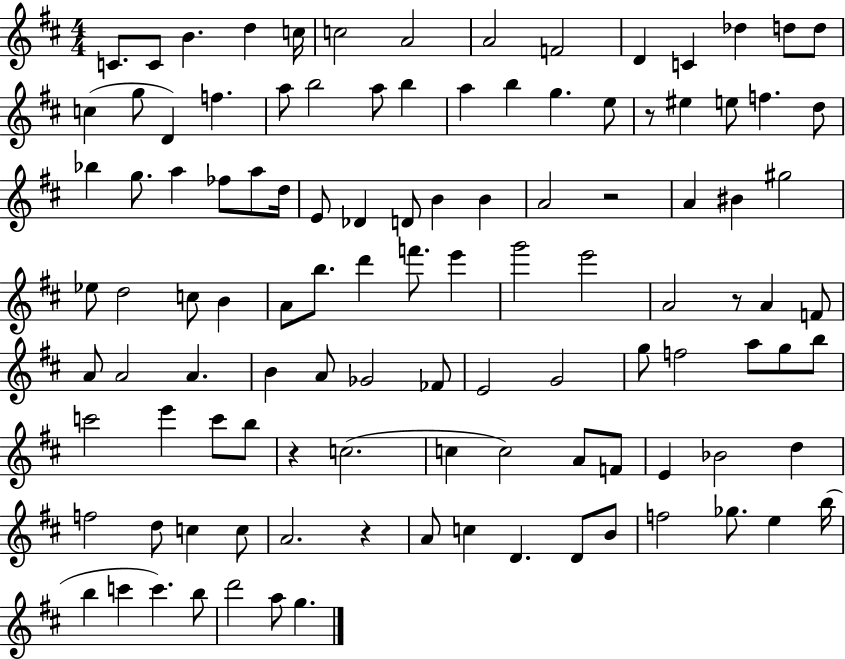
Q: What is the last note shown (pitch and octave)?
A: G5